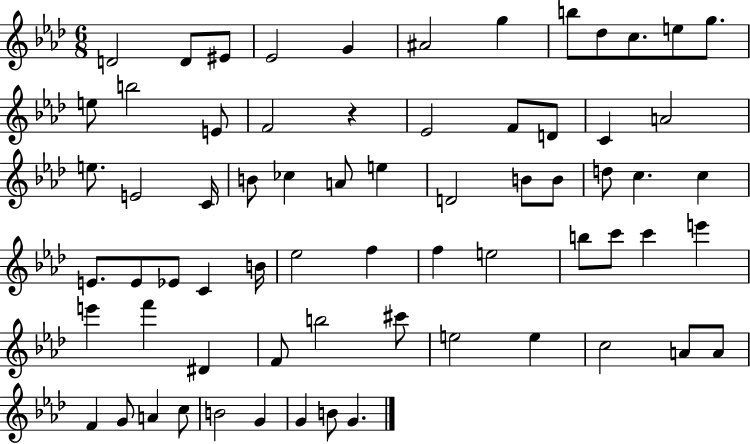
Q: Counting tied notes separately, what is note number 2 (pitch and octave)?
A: D4